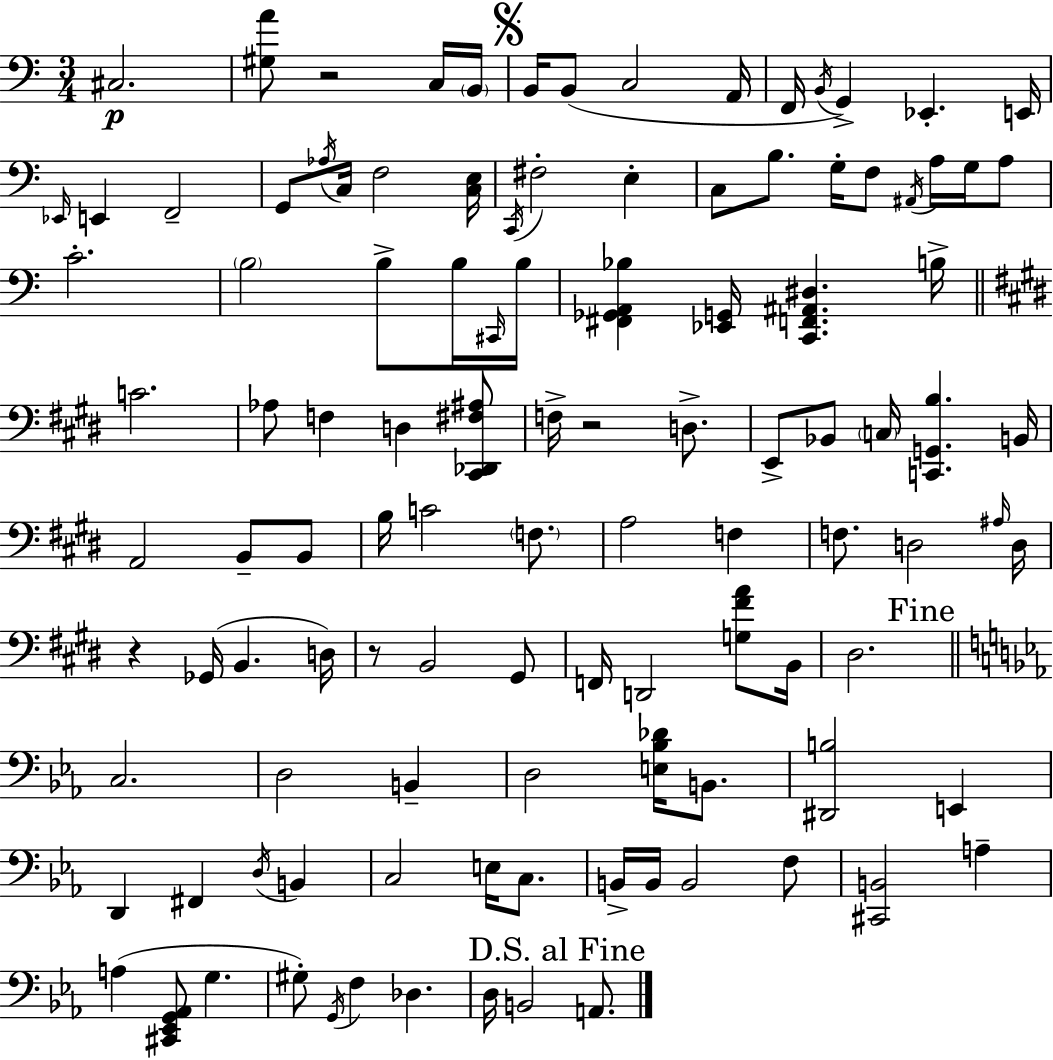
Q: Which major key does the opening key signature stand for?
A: C major